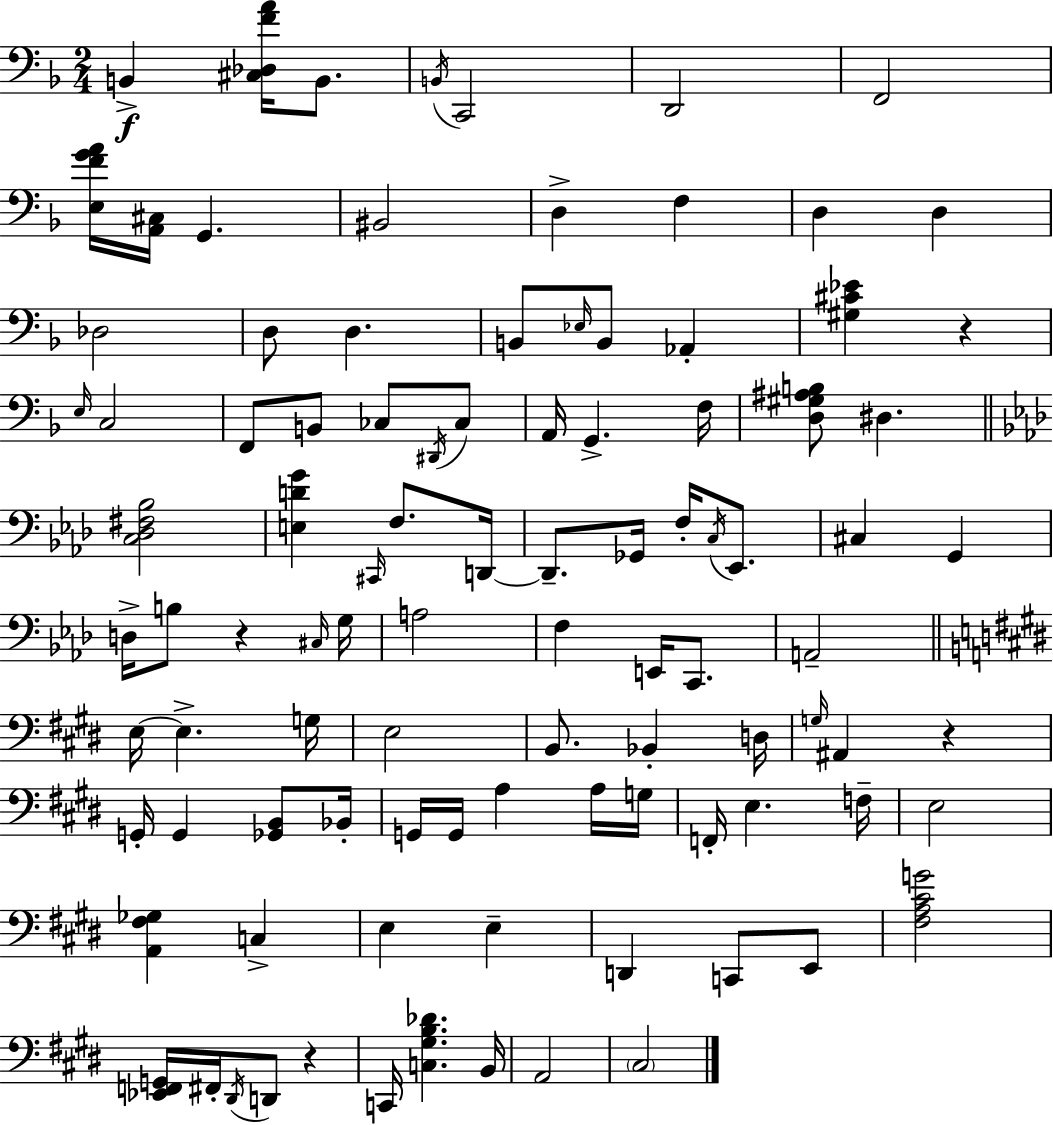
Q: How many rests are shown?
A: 4